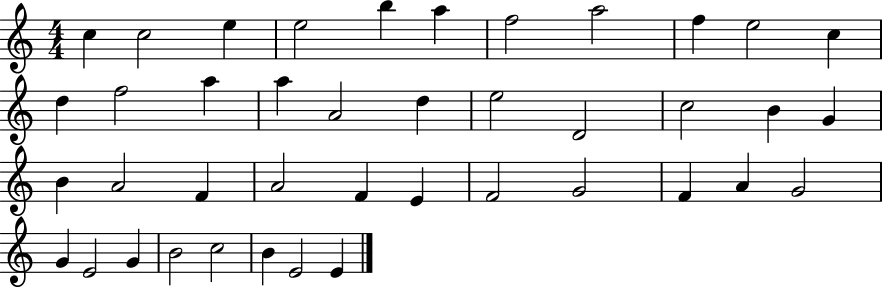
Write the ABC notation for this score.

X:1
T:
M:4/4
L:1/8
K:C
c2 c4 e2 | e4 b2 a2 | f4 a4 | f2 e4 c2 |
d2 f4 a2 | a2 A4 d2 | e4 D4 | c4 B2 G2 |
B2 A4 F2 | A4 F2 E2 | F4 G4 | F2 A2 G4 |
G2 E4 G2 | B4 c4 | B2 E4 E2 |]